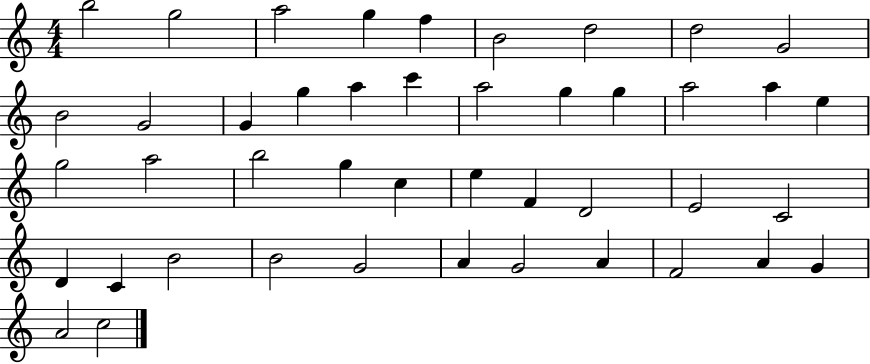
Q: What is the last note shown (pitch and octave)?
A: C5